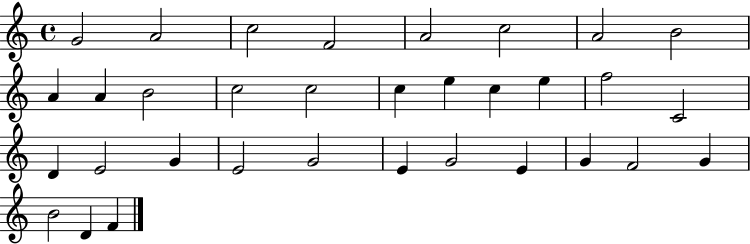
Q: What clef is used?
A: treble